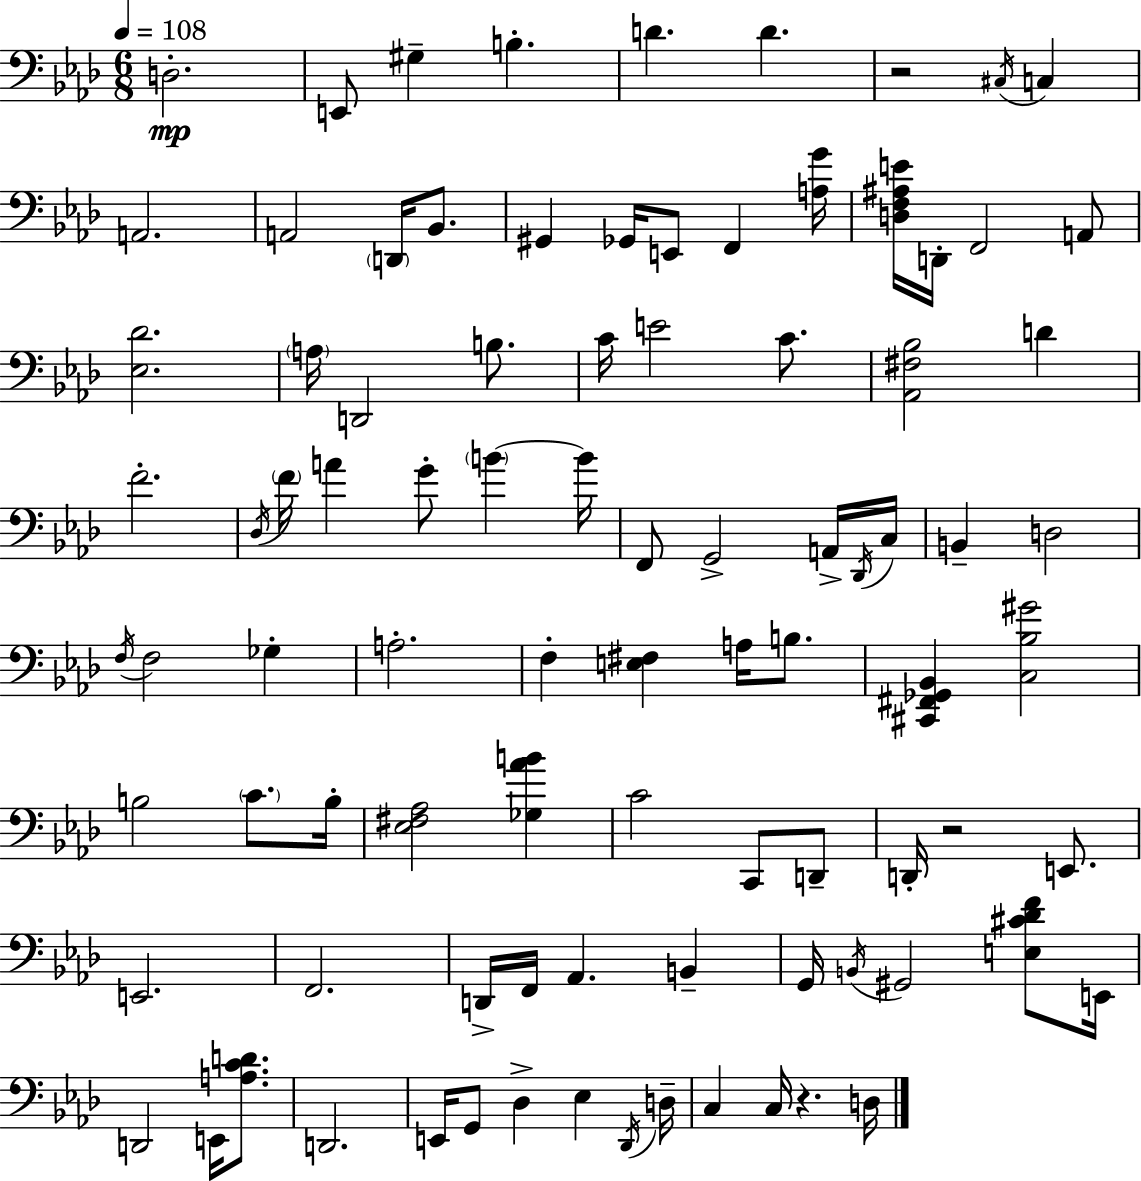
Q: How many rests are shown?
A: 3